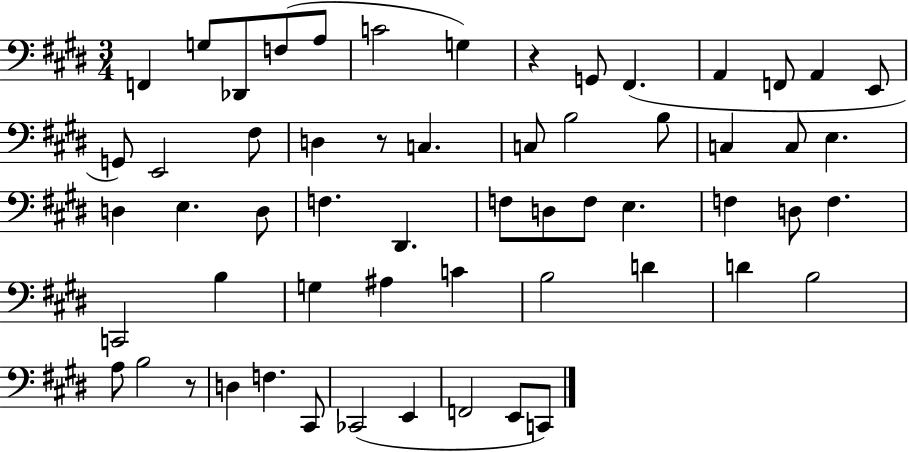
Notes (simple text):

F2/q G3/e Db2/e F3/e A3/e C4/h G3/q R/q G2/e F#2/q. A2/q F2/e A2/q E2/e G2/e E2/h F#3/e D3/q R/e C3/q. C3/e B3/h B3/e C3/q C3/e E3/q. D3/q E3/q. D3/e F3/q. D#2/q. F3/e D3/e F3/e E3/q. F3/q D3/e F3/q. C2/h B3/q G3/q A#3/q C4/q B3/h D4/q D4/q B3/h A3/e B3/h R/e D3/q F3/q. C#2/e Cb2/h E2/q F2/h E2/e C2/e